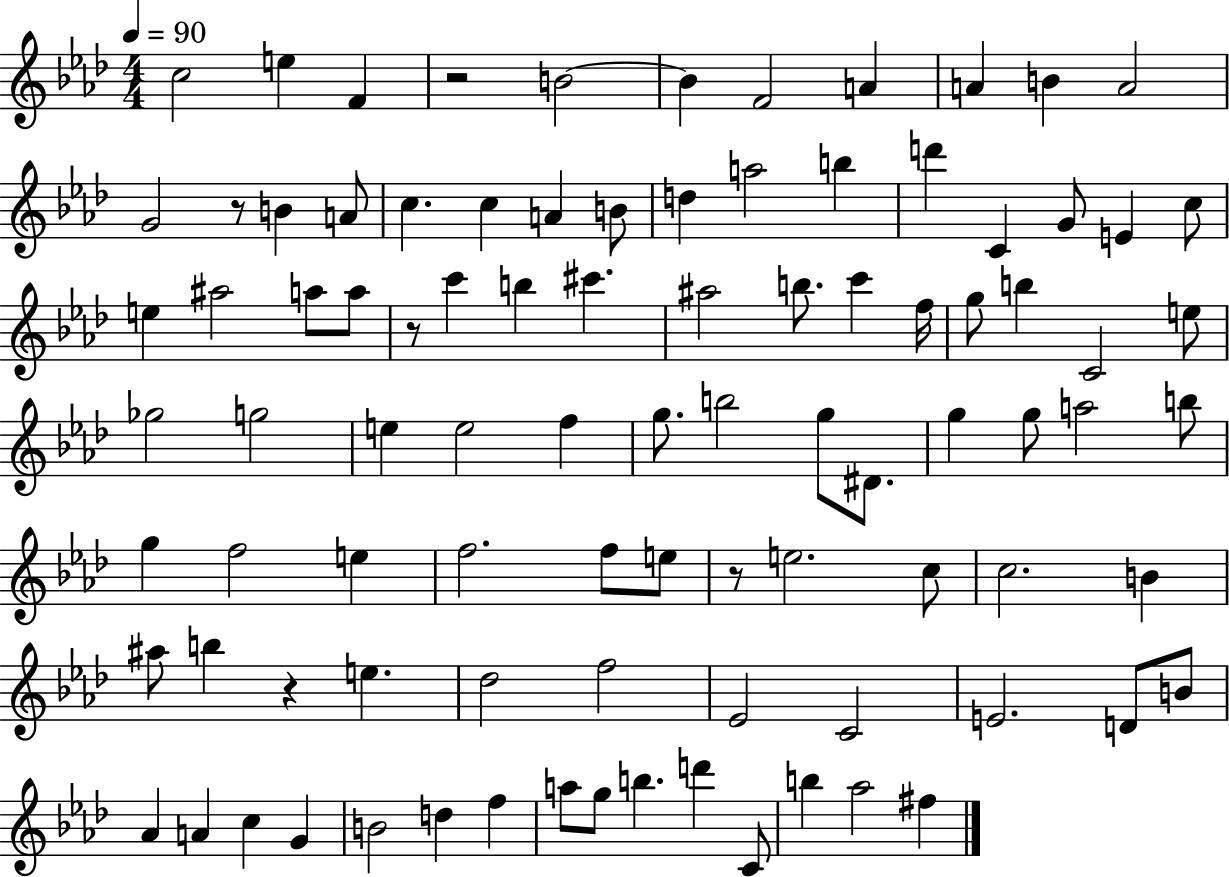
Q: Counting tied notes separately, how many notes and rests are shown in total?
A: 93